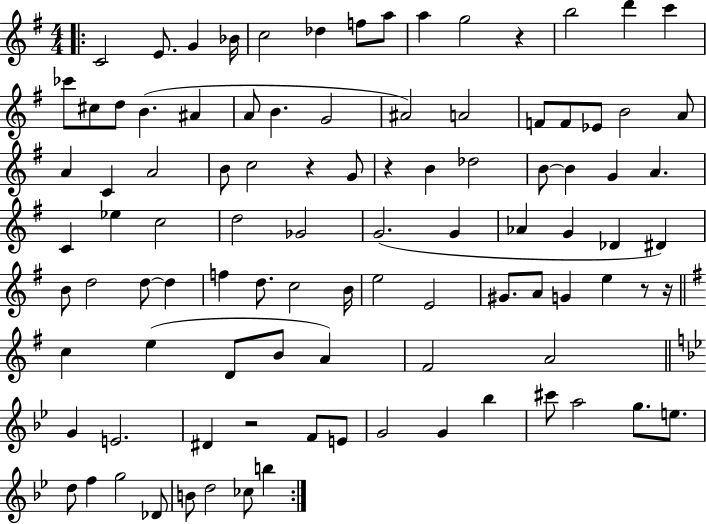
C4/h E4/e. G4/q Bb4/s C5/h Db5/q F5/e A5/e A5/q G5/h R/q B5/h D6/q C6/q Cb6/e C#5/e D5/e B4/q. A#4/q A4/e B4/q. G4/h A#4/h A4/h F4/e F4/e Eb4/e B4/h A4/e A4/q C4/q A4/h B4/e C5/h R/q G4/e R/q B4/q Db5/h B4/e B4/q G4/q A4/q. C4/q Eb5/q C5/h D5/h Gb4/h G4/h. G4/q Ab4/q G4/q Db4/q D#4/q B4/e D5/h D5/e D5/q F5/q D5/e. C5/h B4/s E5/h E4/h G#4/e. A4/e G4/q E5/q R/e R/s C5/q E5/q D4/e B4/e A4/q F#4/h A4/h G4/q E4/h. D#4/q R/h F4/e E4/e G4/h G4/q Bb5/q C#6/e A5/h G5/e. E5/e. D5/e F5/q G5/h Db4/e B4/e D5/h Cb5/e B5/q